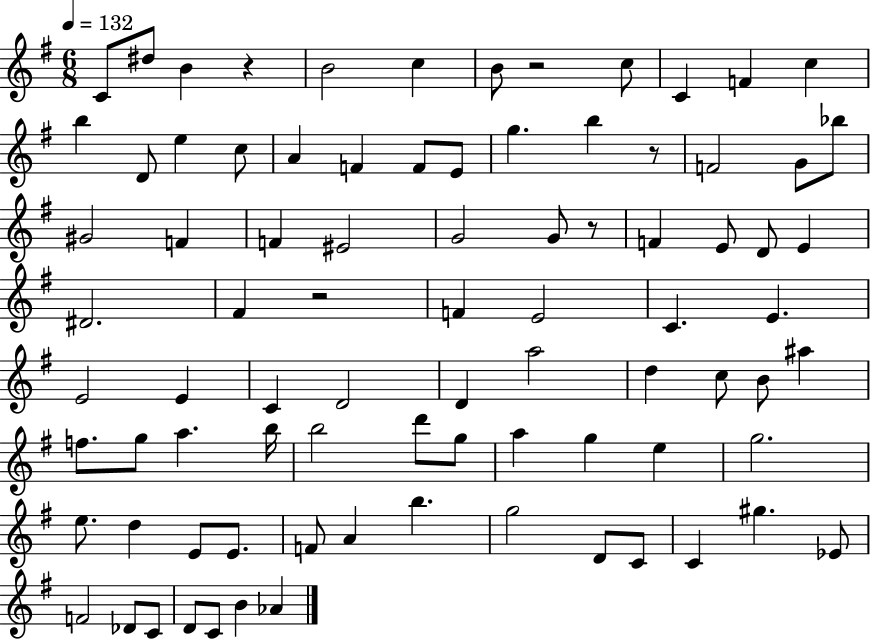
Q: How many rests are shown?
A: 5